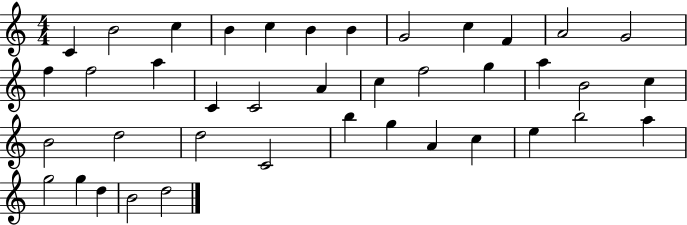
{
  \clef treble
  \numericTimeSignature
  \time 4/4
  \key c \major
  c'4 b'2 c''4 | b'4 c''4 b'4 b'4 | g'2 c''4 f'4 | a'2 g'2 | \break f''4 f''2 a''4 | c'4 c'2 a'4 | c''4 f''2 g''4 | a''4 b'2 c''4 | \break b'2 d''2 | d''2 c'2 | b''4 g''4 a'4 c''4 | e''4 b''2 a''4 | \break g''2 g''4 d''4 | b'2 d''2 | \bar "|."
}